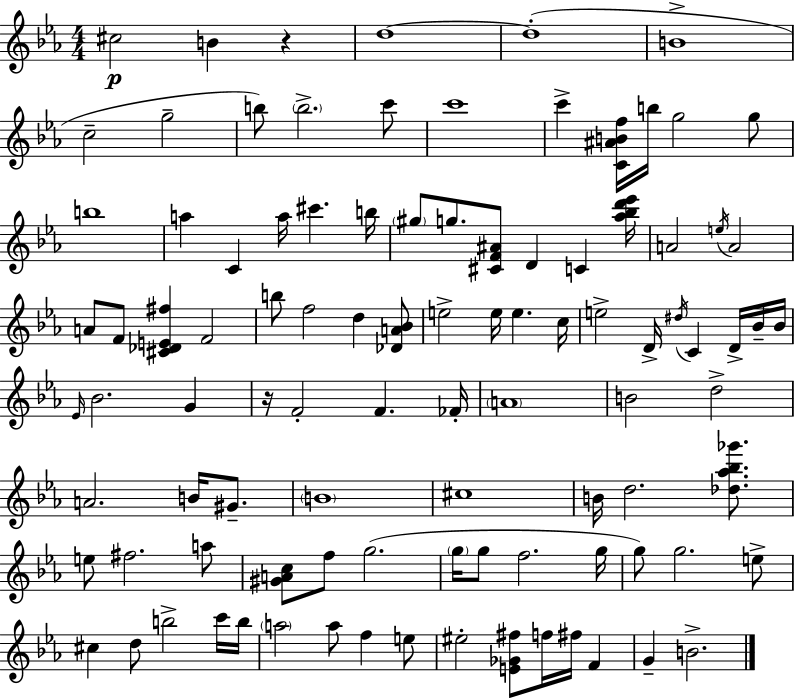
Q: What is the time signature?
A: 4/4